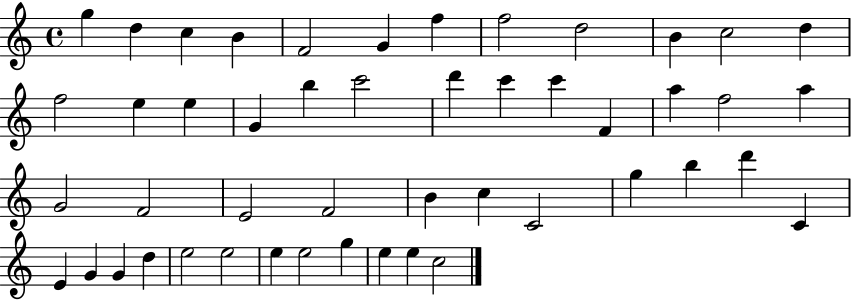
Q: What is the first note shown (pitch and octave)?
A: G5